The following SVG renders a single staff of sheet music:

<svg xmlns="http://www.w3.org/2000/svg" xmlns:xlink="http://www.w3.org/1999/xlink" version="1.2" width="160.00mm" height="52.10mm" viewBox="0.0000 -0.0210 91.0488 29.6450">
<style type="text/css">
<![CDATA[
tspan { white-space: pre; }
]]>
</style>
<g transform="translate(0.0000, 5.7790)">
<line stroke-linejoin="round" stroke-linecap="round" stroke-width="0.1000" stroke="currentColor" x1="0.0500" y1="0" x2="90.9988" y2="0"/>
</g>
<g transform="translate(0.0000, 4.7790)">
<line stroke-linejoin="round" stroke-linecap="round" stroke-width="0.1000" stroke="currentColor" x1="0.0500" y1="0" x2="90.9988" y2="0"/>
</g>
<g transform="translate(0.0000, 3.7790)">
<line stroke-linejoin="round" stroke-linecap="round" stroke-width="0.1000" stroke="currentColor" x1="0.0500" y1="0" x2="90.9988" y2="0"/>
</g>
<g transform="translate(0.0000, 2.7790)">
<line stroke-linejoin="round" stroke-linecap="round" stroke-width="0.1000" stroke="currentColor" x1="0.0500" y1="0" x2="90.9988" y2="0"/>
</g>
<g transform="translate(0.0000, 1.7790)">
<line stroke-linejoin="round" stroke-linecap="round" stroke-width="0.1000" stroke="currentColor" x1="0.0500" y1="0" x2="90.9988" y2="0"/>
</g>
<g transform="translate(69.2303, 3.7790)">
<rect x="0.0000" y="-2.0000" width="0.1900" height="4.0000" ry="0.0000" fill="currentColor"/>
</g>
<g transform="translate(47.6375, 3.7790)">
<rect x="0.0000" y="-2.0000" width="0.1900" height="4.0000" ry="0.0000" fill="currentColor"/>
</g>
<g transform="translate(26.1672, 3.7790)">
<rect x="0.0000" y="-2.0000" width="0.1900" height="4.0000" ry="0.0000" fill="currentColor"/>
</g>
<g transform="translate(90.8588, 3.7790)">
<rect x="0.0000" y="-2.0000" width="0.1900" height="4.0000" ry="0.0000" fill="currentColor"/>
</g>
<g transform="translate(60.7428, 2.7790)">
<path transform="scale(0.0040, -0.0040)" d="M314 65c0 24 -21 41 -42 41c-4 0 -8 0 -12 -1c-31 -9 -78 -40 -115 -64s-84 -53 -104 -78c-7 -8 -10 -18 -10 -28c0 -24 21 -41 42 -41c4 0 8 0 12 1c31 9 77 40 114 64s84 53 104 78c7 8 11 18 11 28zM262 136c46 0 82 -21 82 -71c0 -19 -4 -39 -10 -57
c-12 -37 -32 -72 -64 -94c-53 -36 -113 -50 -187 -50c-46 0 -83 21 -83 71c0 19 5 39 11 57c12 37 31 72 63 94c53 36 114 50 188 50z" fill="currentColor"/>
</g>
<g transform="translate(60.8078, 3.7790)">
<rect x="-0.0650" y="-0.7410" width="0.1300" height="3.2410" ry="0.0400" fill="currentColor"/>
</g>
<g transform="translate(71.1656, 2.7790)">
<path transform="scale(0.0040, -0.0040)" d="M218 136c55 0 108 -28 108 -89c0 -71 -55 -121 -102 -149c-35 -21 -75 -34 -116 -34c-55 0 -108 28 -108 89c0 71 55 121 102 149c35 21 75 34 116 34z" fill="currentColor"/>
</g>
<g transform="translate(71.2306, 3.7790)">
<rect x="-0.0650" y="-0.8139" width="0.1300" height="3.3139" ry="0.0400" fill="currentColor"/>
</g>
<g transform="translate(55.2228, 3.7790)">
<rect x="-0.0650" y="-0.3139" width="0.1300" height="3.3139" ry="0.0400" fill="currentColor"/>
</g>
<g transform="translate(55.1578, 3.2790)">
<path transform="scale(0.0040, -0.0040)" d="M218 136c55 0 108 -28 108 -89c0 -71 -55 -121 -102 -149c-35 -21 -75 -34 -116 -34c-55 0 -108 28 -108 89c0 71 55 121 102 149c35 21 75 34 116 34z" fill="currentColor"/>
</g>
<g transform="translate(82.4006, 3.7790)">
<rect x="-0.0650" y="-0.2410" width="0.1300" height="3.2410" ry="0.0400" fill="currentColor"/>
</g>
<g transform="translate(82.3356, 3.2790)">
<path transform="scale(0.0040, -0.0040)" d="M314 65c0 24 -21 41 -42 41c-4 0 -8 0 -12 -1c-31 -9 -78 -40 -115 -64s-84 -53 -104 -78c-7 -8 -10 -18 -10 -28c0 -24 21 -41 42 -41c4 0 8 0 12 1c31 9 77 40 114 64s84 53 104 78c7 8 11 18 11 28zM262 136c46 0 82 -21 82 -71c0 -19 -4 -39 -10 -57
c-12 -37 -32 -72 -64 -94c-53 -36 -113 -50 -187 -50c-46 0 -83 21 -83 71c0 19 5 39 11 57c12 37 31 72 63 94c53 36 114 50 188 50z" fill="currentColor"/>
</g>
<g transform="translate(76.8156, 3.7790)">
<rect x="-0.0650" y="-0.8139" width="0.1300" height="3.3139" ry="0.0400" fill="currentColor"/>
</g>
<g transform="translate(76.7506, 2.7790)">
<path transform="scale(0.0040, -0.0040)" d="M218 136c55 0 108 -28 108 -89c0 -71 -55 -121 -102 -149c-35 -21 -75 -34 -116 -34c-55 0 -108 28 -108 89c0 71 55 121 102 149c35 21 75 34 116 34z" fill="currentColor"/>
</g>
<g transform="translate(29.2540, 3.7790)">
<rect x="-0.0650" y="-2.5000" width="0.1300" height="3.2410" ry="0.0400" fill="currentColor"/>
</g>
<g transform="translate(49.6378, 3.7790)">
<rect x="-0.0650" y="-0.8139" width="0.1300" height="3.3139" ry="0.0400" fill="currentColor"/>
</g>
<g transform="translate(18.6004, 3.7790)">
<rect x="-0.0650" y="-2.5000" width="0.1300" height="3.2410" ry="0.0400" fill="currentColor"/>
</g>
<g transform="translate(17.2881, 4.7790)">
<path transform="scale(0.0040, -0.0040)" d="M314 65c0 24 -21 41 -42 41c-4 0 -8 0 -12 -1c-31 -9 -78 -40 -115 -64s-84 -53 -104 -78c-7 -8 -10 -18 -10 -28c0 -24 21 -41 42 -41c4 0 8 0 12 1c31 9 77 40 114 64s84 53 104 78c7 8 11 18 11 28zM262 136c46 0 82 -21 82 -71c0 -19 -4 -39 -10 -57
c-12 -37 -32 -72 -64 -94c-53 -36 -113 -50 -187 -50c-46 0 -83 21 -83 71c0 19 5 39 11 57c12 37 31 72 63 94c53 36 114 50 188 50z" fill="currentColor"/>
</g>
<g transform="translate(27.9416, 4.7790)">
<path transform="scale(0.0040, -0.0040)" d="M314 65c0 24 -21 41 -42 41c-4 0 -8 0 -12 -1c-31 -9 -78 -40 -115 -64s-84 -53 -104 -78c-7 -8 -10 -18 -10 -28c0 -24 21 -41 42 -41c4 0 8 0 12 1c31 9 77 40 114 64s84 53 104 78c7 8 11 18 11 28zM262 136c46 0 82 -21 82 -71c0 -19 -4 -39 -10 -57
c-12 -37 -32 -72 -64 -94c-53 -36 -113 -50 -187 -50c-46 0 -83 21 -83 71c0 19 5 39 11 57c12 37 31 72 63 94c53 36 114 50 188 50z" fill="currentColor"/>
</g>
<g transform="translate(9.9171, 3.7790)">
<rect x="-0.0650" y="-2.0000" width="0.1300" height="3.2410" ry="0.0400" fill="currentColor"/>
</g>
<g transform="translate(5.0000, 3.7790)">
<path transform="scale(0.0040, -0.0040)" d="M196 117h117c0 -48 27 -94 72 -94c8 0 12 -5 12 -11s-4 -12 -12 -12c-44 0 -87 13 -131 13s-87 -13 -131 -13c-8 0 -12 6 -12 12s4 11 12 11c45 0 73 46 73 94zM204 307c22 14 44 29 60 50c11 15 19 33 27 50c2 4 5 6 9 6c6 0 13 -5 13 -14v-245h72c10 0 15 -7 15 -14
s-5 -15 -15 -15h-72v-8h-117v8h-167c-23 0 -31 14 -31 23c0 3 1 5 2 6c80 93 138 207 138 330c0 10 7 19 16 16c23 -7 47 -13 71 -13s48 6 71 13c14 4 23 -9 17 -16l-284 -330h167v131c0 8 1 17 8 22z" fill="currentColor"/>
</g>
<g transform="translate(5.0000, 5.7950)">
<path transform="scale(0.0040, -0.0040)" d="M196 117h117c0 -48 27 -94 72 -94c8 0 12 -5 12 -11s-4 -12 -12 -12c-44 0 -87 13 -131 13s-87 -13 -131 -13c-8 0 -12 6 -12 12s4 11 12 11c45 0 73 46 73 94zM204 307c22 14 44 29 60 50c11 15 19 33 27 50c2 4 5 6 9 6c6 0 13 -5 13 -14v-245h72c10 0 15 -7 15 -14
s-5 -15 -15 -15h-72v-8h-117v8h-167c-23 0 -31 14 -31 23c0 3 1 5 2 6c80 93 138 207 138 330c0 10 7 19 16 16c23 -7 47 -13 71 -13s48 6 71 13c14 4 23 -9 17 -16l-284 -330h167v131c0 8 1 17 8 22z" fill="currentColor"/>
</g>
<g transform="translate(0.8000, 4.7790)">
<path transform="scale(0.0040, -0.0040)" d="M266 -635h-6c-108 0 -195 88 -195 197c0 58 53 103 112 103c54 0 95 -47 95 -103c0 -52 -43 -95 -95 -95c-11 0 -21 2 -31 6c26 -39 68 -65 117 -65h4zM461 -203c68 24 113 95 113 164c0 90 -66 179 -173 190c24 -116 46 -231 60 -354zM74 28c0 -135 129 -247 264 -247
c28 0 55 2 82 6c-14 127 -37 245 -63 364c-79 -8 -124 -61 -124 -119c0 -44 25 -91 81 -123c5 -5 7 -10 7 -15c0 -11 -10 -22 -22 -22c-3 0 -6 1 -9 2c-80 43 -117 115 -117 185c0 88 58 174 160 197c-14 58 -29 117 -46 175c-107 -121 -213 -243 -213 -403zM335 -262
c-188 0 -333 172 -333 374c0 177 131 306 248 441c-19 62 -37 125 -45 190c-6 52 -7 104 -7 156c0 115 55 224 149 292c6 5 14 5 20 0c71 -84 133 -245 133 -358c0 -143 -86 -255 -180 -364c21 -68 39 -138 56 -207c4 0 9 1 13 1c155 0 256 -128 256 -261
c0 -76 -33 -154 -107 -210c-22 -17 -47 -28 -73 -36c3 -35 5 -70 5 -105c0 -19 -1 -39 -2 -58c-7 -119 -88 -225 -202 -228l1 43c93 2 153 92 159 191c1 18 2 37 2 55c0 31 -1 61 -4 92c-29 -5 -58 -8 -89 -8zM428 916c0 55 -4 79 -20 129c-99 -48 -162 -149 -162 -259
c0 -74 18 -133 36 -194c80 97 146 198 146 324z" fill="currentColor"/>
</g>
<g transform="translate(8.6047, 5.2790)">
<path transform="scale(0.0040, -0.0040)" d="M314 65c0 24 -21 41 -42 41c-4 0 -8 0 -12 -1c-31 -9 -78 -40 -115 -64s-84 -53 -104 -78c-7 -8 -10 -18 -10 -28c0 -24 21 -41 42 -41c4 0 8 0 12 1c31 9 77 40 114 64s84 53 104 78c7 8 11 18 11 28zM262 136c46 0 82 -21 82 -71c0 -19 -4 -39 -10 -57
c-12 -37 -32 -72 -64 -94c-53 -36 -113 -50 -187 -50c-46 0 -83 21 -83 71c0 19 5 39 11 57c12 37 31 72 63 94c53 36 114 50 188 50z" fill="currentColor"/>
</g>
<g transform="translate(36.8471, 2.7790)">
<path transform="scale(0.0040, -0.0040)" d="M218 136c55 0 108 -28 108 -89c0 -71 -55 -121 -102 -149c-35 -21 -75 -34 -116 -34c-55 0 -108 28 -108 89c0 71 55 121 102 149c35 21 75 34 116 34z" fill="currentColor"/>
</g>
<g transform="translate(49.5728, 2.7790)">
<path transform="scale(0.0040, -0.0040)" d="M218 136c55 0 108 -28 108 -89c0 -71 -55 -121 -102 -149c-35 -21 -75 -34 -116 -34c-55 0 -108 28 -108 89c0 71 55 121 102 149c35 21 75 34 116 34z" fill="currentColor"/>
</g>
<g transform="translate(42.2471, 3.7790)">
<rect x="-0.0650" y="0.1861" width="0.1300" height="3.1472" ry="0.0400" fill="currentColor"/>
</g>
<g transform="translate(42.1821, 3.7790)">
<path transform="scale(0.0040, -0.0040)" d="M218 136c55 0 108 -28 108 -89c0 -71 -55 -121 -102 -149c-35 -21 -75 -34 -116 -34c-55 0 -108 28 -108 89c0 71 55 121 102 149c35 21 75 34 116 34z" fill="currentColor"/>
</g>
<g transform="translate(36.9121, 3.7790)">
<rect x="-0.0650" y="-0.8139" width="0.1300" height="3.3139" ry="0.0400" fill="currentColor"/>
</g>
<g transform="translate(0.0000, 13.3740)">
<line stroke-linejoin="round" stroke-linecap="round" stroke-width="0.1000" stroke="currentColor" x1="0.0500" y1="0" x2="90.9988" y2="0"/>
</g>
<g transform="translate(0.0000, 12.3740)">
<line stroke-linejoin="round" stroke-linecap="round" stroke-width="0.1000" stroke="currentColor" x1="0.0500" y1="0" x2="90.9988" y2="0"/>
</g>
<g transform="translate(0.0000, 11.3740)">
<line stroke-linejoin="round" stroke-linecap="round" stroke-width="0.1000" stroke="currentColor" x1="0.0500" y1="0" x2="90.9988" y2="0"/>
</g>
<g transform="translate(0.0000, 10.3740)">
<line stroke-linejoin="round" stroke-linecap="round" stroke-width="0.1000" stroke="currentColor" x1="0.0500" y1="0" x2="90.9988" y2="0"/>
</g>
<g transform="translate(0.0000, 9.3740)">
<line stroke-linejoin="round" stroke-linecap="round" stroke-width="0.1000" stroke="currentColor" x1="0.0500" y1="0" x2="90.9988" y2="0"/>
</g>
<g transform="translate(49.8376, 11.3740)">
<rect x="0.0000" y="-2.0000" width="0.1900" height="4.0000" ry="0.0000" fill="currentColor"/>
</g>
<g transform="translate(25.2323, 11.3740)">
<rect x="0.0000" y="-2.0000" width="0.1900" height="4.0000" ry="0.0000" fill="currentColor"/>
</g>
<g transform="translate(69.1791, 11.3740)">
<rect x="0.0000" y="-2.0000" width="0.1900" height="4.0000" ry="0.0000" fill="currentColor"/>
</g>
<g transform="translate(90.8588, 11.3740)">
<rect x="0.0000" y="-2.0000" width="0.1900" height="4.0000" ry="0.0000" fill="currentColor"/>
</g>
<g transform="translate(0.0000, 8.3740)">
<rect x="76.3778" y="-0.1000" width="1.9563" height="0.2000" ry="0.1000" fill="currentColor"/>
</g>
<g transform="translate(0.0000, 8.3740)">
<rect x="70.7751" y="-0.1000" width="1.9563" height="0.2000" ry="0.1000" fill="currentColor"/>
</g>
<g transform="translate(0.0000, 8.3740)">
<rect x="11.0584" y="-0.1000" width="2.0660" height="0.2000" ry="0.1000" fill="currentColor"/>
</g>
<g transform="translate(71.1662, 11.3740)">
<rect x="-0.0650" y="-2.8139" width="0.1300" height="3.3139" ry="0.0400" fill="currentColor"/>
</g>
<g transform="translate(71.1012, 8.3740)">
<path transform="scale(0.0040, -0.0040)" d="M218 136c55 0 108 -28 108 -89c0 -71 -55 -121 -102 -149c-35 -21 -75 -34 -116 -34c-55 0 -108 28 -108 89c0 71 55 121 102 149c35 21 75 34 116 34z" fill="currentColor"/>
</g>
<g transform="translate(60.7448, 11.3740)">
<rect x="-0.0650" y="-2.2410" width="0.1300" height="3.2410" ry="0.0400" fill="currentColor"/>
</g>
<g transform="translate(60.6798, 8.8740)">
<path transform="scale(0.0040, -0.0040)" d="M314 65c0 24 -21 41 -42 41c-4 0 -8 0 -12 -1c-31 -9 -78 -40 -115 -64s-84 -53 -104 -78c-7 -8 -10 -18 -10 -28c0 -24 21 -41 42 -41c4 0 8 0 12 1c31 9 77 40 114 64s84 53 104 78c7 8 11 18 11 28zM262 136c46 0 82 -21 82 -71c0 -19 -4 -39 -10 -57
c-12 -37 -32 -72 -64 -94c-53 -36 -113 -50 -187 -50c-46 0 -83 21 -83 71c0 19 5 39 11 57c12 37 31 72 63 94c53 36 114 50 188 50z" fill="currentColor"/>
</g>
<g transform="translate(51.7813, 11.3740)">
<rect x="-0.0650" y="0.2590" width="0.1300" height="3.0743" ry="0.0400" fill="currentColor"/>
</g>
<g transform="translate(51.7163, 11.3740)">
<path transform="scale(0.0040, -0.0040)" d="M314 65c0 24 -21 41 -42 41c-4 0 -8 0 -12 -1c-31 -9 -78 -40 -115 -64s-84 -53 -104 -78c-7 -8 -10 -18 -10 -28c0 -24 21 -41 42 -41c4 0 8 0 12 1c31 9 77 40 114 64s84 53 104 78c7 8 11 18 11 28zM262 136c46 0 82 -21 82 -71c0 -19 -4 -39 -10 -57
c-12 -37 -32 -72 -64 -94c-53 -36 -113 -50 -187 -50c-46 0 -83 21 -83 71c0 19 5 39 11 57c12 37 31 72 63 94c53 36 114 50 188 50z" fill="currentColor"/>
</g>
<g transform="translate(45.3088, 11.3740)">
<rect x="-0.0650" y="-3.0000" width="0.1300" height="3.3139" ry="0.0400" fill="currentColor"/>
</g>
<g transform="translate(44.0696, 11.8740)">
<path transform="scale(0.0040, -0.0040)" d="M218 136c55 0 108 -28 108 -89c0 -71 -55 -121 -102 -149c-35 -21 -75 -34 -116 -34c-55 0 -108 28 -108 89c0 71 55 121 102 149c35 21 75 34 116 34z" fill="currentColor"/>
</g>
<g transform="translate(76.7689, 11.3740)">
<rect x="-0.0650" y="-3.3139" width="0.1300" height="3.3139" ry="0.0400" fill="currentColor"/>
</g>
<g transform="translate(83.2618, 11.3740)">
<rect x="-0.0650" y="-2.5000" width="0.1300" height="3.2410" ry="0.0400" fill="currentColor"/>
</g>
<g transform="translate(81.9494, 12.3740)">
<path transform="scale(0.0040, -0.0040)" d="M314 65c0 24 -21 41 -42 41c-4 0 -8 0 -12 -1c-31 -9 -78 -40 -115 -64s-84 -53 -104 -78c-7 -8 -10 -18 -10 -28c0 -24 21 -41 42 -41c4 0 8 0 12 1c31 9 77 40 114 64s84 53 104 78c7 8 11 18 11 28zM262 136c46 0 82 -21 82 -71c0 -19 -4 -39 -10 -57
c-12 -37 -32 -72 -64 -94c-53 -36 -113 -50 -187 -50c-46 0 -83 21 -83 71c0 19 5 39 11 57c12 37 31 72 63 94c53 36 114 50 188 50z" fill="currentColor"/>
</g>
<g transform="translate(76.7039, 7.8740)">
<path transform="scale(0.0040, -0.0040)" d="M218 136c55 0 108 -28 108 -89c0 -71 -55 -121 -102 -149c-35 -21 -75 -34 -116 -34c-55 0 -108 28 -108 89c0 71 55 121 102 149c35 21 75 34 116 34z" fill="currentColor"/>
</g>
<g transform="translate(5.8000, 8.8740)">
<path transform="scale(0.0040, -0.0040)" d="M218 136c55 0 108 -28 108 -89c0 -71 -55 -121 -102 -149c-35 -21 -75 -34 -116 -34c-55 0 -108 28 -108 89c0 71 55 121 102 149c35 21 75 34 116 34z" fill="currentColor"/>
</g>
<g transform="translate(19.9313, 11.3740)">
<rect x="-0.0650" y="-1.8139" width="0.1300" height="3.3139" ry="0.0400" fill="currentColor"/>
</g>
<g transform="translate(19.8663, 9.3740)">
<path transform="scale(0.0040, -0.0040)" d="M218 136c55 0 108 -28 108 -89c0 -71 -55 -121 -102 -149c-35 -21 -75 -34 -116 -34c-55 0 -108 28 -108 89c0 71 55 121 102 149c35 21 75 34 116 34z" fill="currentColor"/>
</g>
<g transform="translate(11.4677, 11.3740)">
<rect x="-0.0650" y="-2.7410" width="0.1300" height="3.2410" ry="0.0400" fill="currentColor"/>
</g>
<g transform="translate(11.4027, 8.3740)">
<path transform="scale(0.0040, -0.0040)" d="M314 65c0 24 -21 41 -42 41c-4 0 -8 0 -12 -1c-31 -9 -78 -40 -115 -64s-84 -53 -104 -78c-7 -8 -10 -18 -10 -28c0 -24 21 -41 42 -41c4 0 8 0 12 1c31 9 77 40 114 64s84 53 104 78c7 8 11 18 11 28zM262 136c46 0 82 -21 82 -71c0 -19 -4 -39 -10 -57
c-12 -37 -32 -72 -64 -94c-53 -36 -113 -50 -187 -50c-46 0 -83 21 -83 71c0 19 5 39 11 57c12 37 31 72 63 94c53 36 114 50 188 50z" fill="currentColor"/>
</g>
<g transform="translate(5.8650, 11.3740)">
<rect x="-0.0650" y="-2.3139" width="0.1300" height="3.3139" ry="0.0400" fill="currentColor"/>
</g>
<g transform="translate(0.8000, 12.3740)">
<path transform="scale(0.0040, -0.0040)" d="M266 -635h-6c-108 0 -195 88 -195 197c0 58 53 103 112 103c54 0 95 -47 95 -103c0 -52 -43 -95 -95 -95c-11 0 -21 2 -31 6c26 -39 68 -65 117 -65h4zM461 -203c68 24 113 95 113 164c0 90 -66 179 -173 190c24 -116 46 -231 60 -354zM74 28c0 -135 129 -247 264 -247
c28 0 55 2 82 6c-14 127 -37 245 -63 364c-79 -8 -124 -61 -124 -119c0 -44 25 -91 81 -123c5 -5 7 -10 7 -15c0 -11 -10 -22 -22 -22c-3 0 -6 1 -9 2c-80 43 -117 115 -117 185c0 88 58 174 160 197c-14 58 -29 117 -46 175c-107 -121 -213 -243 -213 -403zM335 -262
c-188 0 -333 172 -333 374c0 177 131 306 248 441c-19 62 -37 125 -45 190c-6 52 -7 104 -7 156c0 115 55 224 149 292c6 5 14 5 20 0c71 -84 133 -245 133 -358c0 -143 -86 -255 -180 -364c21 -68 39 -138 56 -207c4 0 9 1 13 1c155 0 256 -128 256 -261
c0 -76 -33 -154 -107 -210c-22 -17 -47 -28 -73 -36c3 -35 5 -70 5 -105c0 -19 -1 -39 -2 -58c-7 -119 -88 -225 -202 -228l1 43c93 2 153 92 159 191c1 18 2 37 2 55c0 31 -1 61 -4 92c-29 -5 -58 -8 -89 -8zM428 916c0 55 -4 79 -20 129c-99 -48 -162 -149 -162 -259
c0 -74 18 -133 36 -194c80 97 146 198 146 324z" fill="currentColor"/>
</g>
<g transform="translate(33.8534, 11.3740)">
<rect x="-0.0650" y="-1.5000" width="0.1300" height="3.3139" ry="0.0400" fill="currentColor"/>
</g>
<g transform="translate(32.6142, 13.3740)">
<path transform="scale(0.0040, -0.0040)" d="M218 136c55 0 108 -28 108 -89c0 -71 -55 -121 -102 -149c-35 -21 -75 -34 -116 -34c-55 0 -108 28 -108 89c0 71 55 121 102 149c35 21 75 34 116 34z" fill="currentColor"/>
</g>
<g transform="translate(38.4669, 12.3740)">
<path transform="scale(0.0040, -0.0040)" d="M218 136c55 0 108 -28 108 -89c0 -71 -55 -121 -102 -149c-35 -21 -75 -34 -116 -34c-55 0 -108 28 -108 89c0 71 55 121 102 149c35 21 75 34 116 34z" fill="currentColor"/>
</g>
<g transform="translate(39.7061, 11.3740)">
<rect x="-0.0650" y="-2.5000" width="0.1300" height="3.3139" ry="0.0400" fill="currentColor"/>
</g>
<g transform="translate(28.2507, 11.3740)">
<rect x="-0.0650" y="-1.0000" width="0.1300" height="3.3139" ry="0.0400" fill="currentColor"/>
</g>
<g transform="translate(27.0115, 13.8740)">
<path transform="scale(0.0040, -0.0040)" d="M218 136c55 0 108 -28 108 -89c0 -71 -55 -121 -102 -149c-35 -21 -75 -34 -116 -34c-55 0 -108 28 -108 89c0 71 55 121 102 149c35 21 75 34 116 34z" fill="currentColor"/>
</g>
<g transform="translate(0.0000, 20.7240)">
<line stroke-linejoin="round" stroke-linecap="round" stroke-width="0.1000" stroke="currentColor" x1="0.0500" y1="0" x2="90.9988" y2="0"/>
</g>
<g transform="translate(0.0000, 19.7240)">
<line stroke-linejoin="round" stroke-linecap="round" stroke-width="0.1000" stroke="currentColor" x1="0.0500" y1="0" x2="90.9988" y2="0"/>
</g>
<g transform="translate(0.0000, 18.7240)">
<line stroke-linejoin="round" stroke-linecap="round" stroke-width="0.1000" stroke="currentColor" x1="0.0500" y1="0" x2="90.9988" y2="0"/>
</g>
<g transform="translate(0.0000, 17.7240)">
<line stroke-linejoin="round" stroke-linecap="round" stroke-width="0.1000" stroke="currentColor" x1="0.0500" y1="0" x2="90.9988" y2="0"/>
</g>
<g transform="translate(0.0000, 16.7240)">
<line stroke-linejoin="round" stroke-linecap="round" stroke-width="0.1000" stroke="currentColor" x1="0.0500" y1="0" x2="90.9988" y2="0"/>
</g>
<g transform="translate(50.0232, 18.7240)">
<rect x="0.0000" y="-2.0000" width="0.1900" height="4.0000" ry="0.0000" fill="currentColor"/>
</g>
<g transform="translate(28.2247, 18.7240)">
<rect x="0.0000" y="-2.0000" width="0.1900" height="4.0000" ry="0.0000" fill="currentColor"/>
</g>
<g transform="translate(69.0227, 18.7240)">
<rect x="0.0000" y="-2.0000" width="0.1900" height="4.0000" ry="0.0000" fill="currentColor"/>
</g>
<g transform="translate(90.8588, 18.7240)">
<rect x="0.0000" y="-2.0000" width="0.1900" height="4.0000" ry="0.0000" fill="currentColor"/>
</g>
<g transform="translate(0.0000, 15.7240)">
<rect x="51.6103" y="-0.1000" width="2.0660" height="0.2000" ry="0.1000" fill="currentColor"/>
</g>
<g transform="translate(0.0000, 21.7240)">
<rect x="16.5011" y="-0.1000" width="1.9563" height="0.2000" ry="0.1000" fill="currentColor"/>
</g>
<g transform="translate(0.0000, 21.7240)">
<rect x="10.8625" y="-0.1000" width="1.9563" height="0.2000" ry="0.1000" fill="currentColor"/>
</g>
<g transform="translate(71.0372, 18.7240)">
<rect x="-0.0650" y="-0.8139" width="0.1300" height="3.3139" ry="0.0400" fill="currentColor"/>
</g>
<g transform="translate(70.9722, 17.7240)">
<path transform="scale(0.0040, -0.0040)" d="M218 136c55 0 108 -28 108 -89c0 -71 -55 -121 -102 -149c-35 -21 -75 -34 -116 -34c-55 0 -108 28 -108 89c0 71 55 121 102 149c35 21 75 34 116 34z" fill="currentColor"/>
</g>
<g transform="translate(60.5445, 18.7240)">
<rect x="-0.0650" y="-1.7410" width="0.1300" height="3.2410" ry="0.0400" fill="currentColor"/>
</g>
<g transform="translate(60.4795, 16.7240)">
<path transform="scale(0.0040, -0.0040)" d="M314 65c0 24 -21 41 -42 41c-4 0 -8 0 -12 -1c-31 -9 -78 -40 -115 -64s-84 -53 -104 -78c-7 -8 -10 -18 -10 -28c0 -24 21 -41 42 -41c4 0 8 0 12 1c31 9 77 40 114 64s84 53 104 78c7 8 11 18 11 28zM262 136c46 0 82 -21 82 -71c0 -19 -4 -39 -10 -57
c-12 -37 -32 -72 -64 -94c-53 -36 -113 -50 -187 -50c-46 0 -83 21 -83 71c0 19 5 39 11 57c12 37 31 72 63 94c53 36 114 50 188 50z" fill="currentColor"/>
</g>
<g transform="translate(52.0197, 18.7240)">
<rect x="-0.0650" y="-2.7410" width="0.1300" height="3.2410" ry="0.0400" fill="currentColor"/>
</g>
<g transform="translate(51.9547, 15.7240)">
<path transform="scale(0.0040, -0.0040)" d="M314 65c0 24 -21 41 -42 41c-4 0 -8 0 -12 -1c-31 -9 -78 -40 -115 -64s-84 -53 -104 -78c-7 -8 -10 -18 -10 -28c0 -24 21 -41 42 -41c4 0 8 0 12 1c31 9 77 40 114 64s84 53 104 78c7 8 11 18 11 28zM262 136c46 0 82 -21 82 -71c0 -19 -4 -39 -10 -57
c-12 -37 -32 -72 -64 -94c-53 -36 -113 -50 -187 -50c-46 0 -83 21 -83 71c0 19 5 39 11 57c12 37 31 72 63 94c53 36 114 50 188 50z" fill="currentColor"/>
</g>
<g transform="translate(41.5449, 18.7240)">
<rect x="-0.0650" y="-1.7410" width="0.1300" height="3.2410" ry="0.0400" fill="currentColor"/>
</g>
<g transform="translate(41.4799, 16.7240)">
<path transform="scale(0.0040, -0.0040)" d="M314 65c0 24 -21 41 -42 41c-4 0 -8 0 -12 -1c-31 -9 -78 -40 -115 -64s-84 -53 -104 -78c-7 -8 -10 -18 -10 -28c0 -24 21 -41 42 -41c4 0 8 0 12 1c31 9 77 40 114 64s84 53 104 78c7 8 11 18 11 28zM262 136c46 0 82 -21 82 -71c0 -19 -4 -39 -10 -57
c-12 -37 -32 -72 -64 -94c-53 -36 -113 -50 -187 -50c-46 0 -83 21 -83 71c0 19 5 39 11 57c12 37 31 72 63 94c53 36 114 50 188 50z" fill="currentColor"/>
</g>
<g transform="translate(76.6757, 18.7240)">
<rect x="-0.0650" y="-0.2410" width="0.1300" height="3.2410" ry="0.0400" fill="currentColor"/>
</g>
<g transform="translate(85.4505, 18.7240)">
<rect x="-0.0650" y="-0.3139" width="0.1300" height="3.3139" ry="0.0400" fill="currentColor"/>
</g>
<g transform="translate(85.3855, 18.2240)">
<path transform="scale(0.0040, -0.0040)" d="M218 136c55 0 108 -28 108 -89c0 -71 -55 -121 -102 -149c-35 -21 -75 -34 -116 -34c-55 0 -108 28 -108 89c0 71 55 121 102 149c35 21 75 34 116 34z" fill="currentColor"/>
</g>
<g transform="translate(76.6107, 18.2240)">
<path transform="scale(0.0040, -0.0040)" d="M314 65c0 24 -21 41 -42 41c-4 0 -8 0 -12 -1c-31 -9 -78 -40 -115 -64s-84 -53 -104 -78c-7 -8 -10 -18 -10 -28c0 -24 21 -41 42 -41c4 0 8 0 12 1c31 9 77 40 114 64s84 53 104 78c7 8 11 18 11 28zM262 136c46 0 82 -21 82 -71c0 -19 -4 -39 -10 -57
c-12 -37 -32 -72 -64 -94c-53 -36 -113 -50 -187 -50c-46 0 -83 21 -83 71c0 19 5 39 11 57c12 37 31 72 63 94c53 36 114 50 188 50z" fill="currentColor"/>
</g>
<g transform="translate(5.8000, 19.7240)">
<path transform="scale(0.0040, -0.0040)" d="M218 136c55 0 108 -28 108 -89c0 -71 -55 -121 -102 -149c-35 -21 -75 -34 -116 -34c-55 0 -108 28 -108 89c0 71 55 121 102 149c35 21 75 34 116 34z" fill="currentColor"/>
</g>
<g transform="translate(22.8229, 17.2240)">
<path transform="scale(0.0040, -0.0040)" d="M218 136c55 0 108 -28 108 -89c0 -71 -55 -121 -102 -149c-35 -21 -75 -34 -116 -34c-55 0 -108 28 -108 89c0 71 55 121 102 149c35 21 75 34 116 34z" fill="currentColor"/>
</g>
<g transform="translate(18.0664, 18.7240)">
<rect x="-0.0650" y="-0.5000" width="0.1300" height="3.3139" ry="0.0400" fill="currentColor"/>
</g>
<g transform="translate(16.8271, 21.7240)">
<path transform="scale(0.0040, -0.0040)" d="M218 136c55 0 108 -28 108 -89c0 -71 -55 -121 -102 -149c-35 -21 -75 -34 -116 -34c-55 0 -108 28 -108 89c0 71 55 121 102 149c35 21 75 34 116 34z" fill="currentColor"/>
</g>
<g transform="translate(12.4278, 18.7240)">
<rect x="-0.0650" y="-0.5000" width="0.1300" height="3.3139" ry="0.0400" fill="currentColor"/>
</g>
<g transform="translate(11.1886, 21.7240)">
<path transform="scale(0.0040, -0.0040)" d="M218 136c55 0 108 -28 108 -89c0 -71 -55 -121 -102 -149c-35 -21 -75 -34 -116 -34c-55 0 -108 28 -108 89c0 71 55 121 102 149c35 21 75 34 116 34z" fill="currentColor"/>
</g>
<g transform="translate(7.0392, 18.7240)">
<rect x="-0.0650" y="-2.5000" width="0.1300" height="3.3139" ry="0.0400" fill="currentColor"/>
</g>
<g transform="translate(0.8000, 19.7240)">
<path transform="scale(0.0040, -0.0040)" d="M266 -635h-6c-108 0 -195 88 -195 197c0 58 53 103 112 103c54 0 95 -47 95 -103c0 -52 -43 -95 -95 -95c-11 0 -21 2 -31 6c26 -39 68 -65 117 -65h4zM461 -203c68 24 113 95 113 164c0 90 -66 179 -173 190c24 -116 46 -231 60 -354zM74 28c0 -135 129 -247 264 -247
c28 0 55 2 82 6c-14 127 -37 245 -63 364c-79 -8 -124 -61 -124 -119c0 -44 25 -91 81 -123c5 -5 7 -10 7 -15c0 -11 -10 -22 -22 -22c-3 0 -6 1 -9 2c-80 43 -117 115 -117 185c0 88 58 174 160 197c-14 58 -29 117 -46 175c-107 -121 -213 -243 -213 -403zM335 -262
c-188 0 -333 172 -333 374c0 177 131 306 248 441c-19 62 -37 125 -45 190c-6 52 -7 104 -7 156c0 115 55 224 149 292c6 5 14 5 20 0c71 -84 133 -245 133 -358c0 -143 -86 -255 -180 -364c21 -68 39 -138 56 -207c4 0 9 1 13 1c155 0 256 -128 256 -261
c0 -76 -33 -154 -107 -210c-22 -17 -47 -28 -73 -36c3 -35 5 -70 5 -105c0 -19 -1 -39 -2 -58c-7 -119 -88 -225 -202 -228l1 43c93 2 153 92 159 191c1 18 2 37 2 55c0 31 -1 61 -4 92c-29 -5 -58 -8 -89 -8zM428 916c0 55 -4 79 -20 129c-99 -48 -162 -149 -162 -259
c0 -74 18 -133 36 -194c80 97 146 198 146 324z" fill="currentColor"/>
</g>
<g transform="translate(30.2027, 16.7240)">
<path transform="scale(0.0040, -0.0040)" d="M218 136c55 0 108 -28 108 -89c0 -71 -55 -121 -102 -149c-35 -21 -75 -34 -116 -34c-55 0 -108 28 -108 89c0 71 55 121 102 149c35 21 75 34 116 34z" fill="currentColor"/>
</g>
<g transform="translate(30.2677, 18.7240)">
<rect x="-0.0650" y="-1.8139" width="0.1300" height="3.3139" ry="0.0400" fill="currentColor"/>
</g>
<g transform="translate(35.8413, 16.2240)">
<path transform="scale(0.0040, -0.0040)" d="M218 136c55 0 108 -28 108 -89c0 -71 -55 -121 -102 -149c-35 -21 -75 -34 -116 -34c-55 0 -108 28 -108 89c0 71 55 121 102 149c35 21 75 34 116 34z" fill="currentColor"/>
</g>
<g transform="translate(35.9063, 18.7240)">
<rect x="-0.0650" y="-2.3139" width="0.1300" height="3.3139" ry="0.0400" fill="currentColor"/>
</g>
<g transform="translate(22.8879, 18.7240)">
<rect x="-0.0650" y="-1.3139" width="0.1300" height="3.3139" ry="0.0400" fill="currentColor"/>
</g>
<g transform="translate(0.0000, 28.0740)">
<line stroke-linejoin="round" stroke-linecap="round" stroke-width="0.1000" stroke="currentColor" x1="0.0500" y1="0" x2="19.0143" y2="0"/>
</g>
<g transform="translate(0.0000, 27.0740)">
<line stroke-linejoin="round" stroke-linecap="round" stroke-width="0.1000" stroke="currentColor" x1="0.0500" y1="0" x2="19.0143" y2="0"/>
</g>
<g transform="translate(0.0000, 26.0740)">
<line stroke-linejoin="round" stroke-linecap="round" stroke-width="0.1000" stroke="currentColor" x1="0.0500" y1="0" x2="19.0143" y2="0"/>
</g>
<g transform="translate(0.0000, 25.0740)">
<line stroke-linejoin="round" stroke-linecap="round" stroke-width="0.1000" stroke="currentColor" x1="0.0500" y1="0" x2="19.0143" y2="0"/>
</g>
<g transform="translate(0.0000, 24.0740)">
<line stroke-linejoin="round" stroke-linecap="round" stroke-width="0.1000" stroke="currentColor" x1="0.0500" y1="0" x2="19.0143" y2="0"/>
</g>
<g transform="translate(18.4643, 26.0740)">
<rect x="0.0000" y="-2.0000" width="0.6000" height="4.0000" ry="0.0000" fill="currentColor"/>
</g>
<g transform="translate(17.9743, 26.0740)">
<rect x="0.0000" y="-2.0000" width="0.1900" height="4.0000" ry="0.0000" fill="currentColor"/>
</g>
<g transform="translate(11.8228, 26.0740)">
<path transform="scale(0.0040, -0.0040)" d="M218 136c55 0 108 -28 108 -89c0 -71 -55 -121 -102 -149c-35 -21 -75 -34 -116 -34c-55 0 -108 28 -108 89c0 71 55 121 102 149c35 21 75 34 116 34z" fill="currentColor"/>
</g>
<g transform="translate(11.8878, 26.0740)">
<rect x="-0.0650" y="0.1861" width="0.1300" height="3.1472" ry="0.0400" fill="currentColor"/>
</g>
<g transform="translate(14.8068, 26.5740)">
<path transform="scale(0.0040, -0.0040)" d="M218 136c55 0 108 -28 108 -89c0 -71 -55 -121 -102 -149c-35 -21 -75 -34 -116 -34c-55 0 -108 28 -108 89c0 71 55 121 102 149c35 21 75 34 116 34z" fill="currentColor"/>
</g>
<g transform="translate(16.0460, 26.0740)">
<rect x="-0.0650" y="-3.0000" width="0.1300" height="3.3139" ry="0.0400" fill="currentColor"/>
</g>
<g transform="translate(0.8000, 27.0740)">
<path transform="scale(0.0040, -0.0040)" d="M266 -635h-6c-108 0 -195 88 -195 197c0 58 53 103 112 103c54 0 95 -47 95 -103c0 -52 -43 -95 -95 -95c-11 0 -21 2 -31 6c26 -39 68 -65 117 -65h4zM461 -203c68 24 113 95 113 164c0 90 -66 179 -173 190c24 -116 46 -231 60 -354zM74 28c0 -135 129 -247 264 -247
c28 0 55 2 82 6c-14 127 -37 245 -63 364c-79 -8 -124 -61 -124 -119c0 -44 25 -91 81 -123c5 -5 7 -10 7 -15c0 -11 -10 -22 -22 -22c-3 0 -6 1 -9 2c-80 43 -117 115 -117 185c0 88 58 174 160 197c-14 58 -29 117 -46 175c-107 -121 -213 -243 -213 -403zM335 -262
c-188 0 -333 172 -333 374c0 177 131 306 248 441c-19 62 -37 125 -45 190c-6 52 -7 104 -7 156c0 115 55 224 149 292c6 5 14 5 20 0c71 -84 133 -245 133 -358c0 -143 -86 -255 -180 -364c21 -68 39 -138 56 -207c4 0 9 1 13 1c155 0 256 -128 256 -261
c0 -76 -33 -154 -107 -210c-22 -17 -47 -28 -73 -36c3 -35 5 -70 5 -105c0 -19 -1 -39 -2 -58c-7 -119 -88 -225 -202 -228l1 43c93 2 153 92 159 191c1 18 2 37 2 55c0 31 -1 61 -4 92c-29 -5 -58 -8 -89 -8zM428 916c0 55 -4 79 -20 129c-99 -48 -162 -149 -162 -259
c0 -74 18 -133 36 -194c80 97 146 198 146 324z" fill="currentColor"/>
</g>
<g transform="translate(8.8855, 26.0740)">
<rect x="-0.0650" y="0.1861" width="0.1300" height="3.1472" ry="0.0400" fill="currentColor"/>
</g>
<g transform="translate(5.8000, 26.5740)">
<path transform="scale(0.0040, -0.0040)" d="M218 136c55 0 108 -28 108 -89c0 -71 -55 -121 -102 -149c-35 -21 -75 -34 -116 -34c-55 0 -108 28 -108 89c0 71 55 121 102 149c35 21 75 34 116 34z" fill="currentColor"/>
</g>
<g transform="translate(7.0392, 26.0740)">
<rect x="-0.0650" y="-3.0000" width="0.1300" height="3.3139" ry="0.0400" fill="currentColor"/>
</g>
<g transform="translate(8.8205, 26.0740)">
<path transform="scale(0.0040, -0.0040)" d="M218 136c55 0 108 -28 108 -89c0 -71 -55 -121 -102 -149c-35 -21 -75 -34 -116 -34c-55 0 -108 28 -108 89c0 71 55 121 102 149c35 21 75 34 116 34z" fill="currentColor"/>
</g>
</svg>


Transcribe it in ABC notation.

X:1
T:
M:4/4
L:1/8
K:C
F4 G4 | G4 d2 B2 | d2 c2 d4 | d2 d2 c4 |
g2 a4 f2 | D2 E2 G2 A2 | B4 g4 | a2 b2 G4 |
G2 C2 C2 e2 | f2 g2 f4 | a4 f4 | d2 c4 c2 |
A2 B2 B2 A2 |]